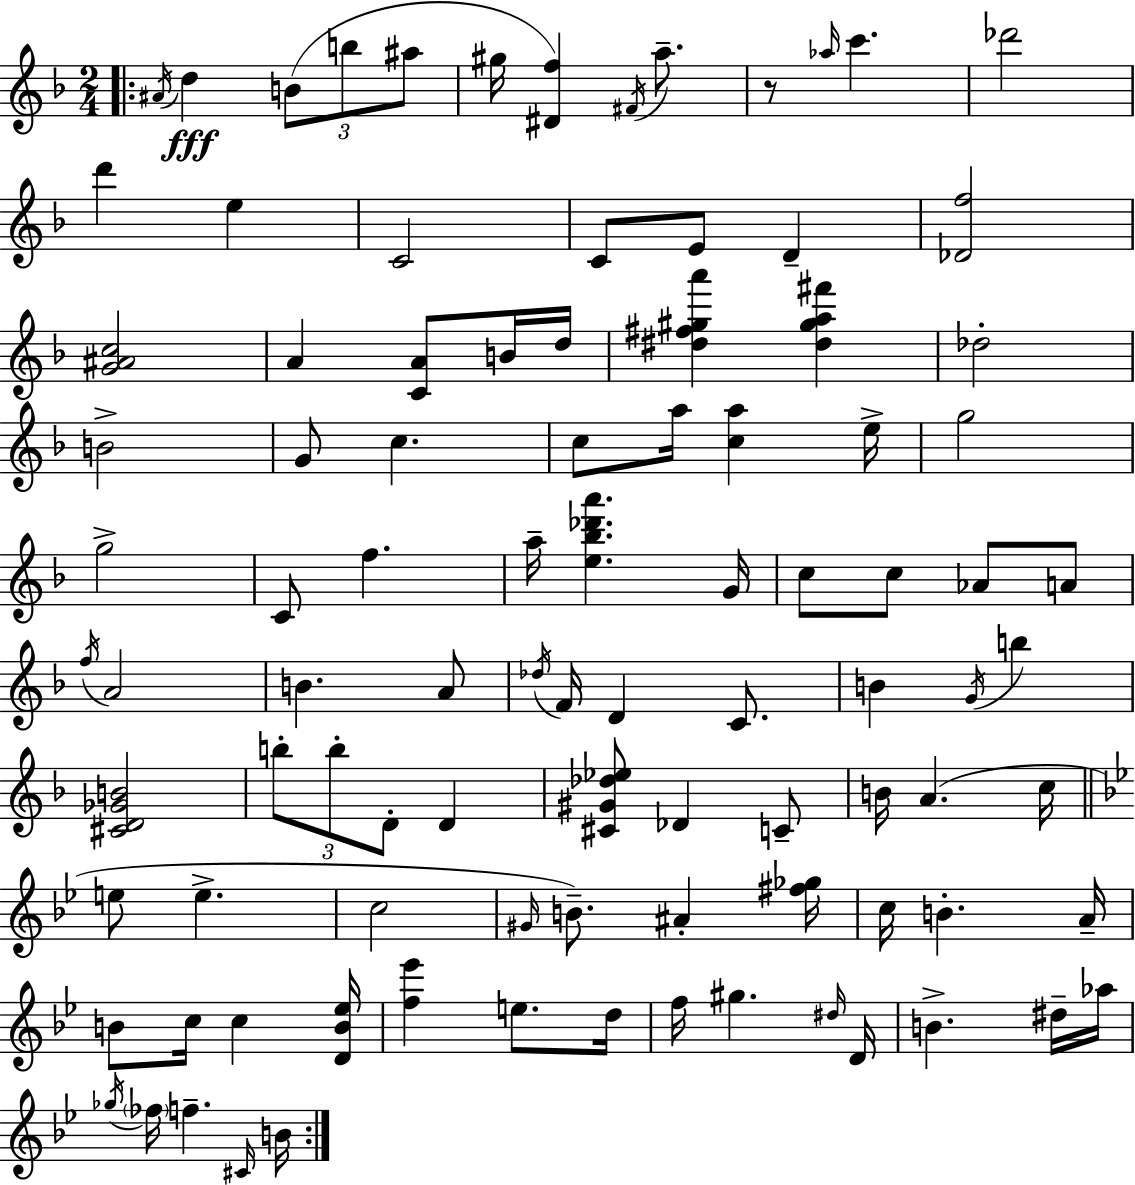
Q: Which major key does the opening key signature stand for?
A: F major